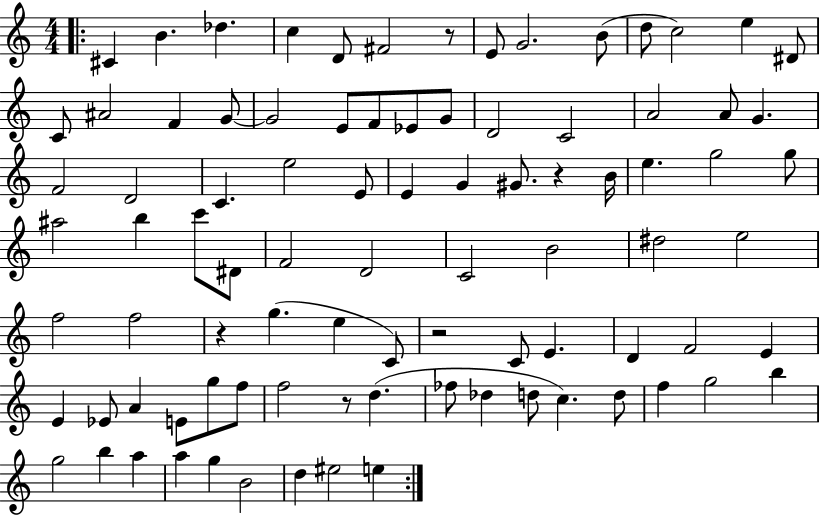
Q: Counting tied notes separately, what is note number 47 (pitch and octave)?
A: B4